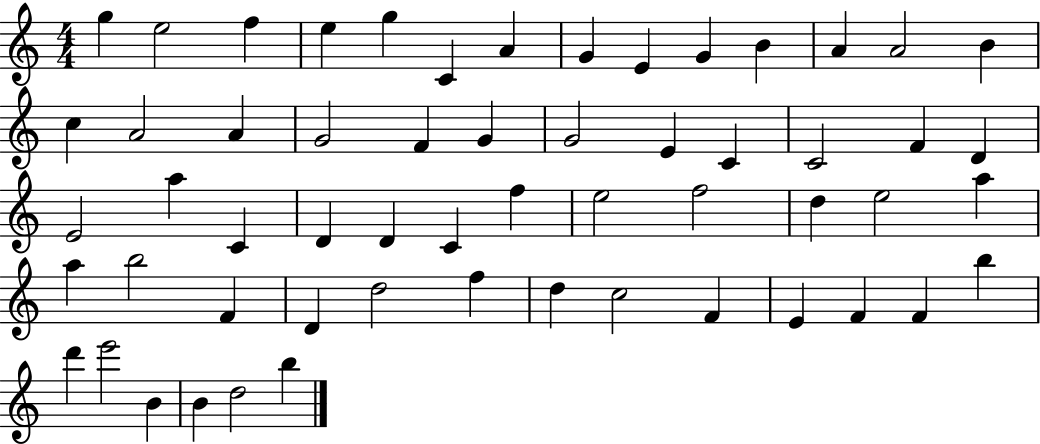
{
  \clef treble
  \numericTimeSignature
  \time 4/4
  \key c \major
  g''4 e''2 f''4 | e''4 g''4 c'4 a'4 | g'4 e'4 g'4 b'4 | a'4 a'2 b'4 | \break c''4 a'2 a'4 | g'2 f'4 g'4 | g'2 e'4 c'4 | c'2 f'4 d'4 | \break e'2 a''4 c'4 | d'4 d'4 c'4 f''4 | e''2 f''2 | d''4 e''2 a''4 | \break a''4 b''2 f'4 | d'4 d''2 f''4 | d''4 c''2 f'4 | e'4 f'4 f'4 b''4 | \break d'''4 e'''2 b'4 | b'4 d''2 b''4 | \bar "|."
}